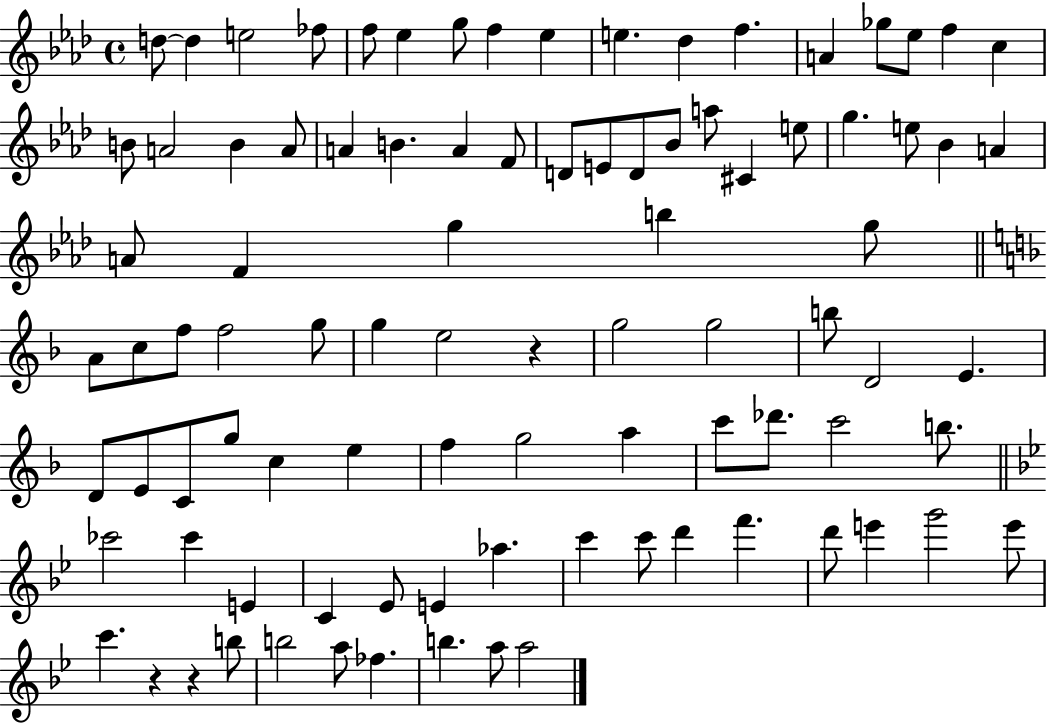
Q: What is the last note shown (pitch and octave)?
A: A5